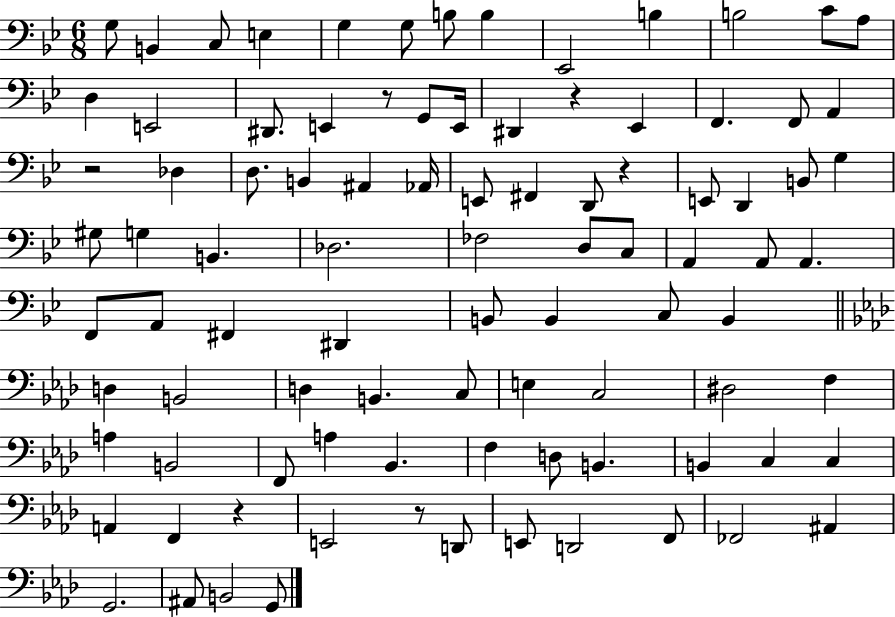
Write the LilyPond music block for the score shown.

{
  \clef bass
  \numericTimeSignature
  \time 6/8
  \key bes \major
  g8 b,4 c8 e4 | g4 g8 b8 b4 | ees,2 b4 | b2 c'8 a8 | \break d4 e,2 | dis,8. e,4 r8 g,8 e,16 | dis,4 r4 ees,4 | f,4. f,8 a,4 | \break r2 des4 | d8. b,4 ais,4 aes,16 | e,8 fis,4 d,8 r4 | e,8 d,4 b,8 g4 | \break gis8 g4 b,4. | des2. | fes2 d8 c8 | a,4 a,8 a,4. | \break f,8 a,8 fis,4 dis,4 | b,8 b,4 c8 b,4 | \bar "||" \break \key f \minor d4 b,2 | d4 b,4. c8 | e4 c2 | dis2 f4 | \break a4 b,2 | f,8 a4 bes,4. | f4 d8 b,4. | b,4 c4 c4 | \break a,4 f,4 r4 | e,2 r8 d,8 | e,8 d,2 f,8 | fes,2 ais,4 | \break g,2. | ais,8 b,2 g,8 | \bar "|."
}